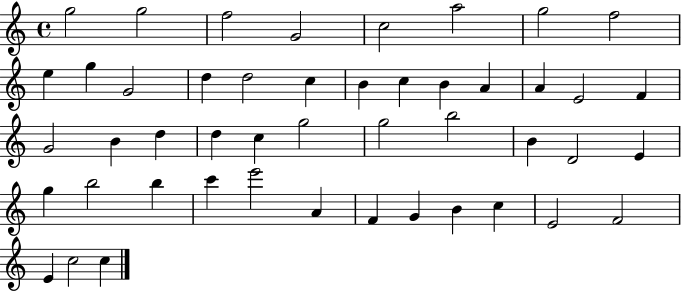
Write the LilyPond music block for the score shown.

{
  \clef treble
  \time 4/4
  \defaultTimeSignature
  \key c \major
  g''2 g''2 | f''2 g'2 | c''2 a''2 | g''2 f''2 | \break e''4 g''4 g'2 | d''4 d''2 c''4 | b'4 c''4 b'4 a'4 | a'4 e'2 f'4 | \break g'2 b'4 d''4 | d''4 c''4 g''2 | g''2 b''2 | b'4 d'2 e'4 | \break g''4 b''2 b''4 | c'''4 e'''2 a'4 | f'4 g'4 b'4 c''4 | e'2 f'2 | \break e'4 c''2 c''4 | \bar "|."
}